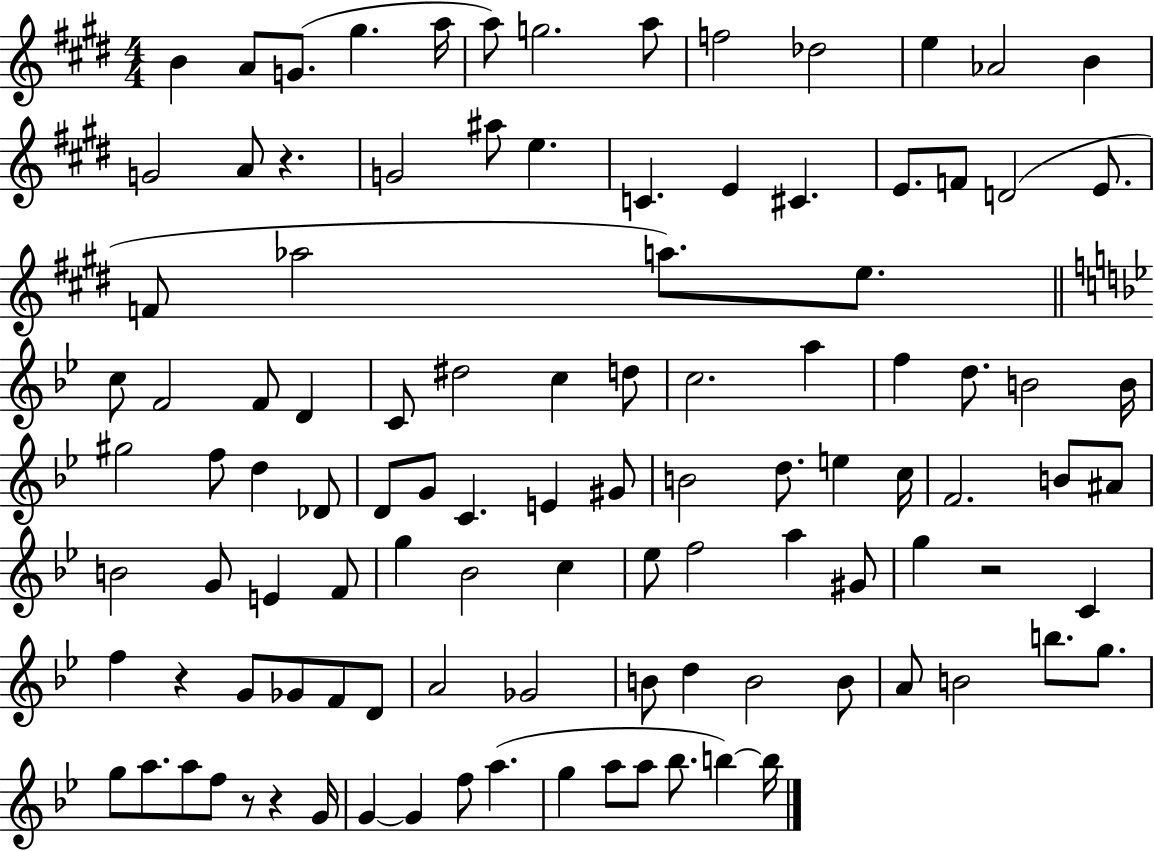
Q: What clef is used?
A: treble